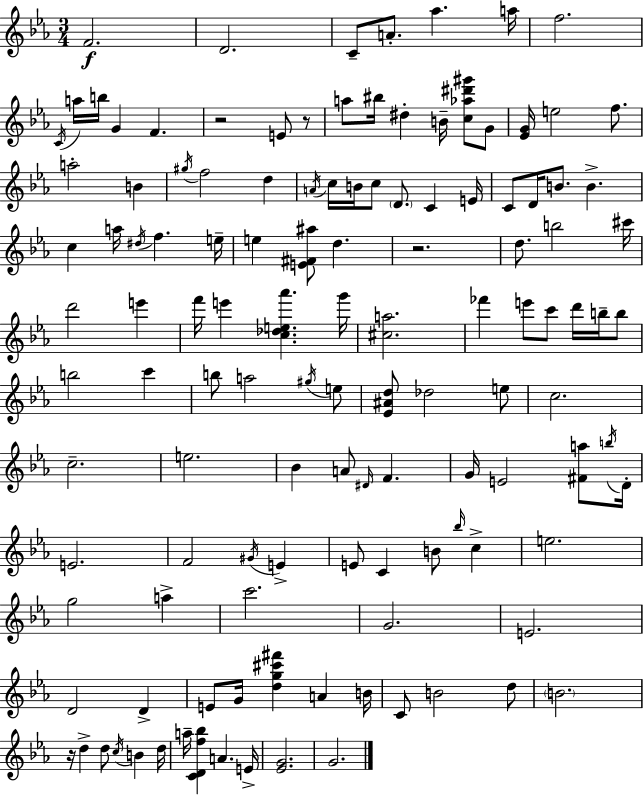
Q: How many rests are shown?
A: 4